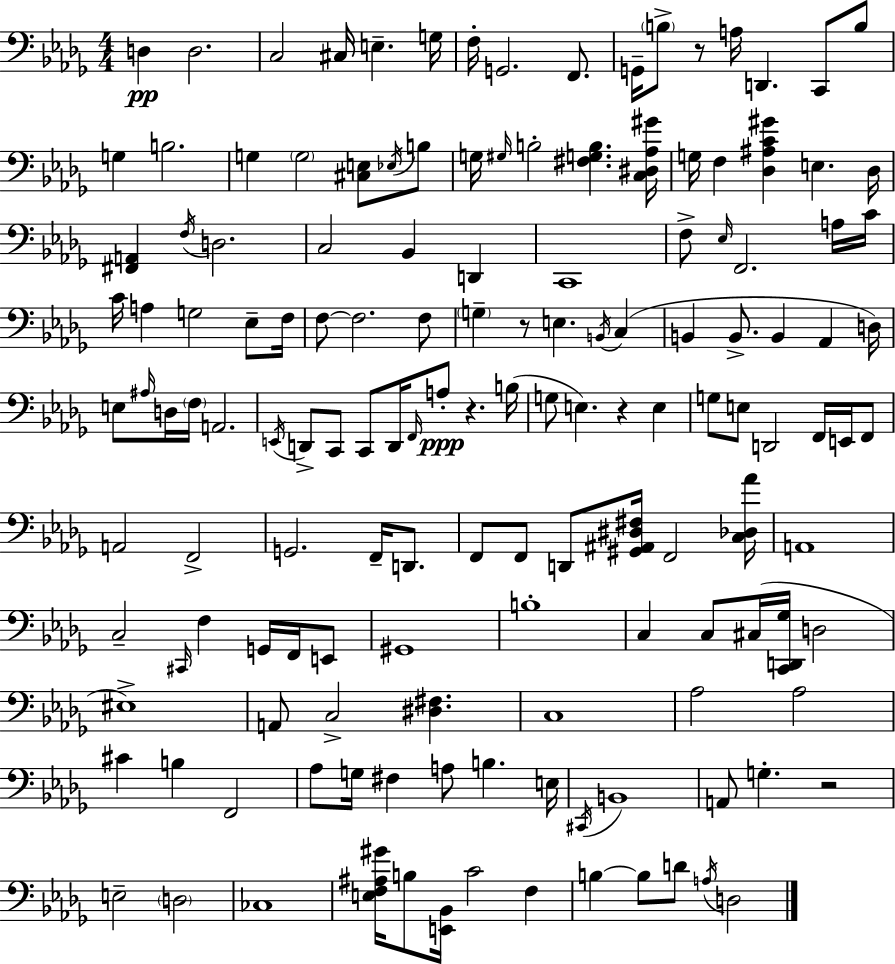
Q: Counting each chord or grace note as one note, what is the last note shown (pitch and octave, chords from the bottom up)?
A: D3